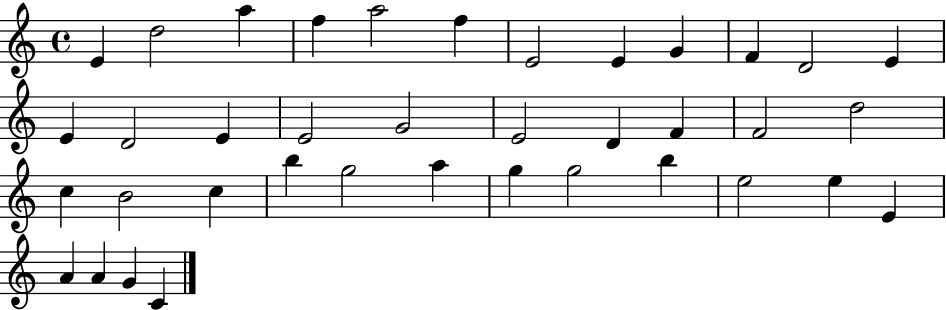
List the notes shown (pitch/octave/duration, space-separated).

E4/q D5/h A5/q F5/q A5/h F5/q E4/h E4/q G4/q F4/q D4/h E4/q E4/q D4/h E4/q E4/h G4/h E4/h D4/q F4/q F4/h D5/h C5/q B4/h C5/q B5/q G5/h A5/q G5/q G5/h B5/q E5/h E5/q E4/q A4/q A4/q G4/q C4/q